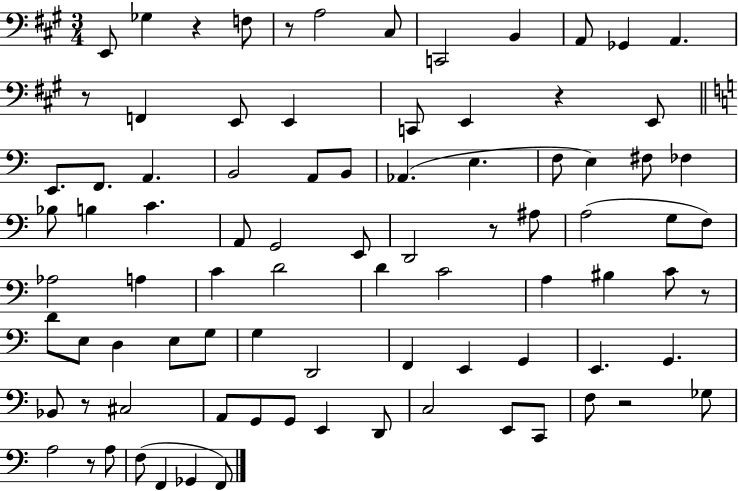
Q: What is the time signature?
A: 3/4